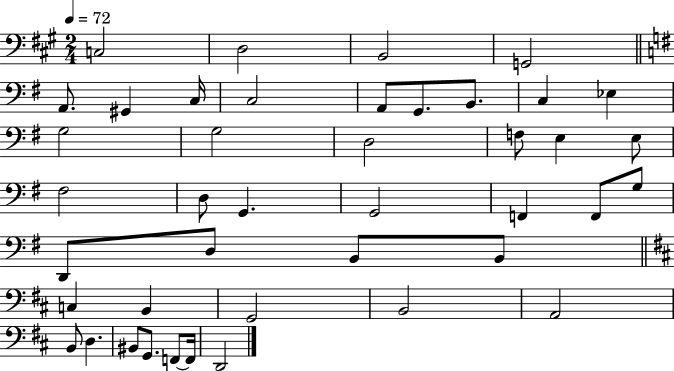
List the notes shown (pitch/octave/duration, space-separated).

C3/h D3/h B2/h G2/h A2/e. G#2/q C3/s C3/h A2/e G2/e. B2/e. C3/q Eb3/q G3/h G3/h D3/h F3/e E3/q E3/e F#3/h D3/e G2/q. G2/h F2/q F2/e G3/e D2/e D3/e B2/e B2/e C3/q B2/q G2/h B2/h A2/h B2/e D3/q. B#2/e G2/e. F2/e F2/s D2/h